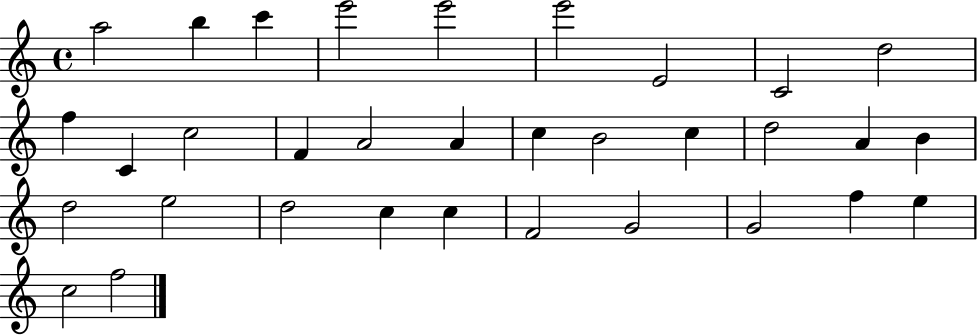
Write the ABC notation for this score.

X:1
T:
M:C
L:1/8
K:C
a4 b2 c'2 | e'4 e'4 | e'4 E4 | C4 d4 |
f2 C2 c4 | F2 A4 A2 | c2 B4 c2 | d4 A2 B2 |
d4 e4 | d4 c2 c2 | F4 G4 | G4 f2 e2 |
c4 f4 |]